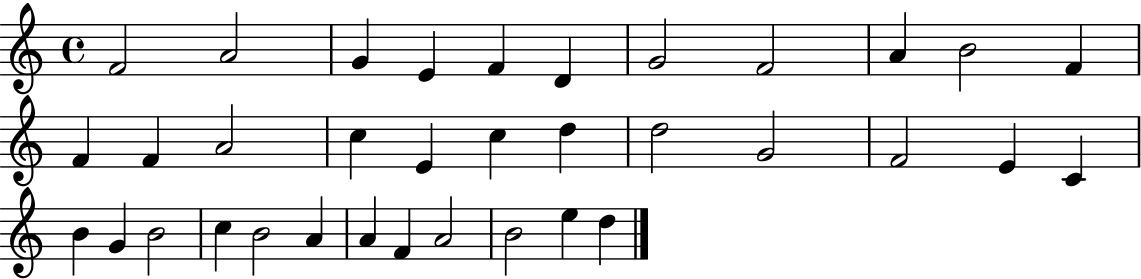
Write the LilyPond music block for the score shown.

{
  \clef treble
  \time 4/4
  \defaultTimeSignature
  \key c \major
  f'2 a'2 | g'4 e'4 f'4 d'4 | g'2 f'2 | a'4 b'2 f'4 | \break f'4 f'4 a'2 | c''4 e'4 c''4 d''4 | d''2 g'2 | f'2 e'4 c'4 | \break b'4 g'4 b'2 | c''4 b'2 a'4 | a'4 f'4 a'2 | b'2 e''4 d''4 | \break \bar "|."
}